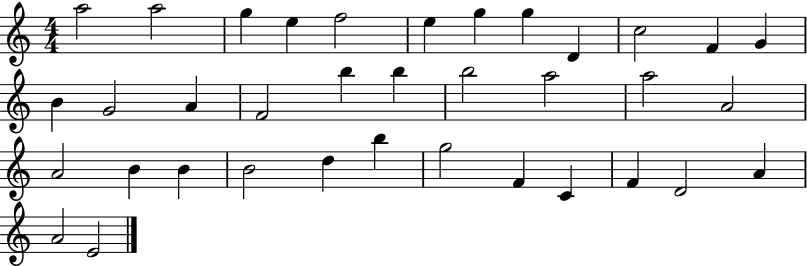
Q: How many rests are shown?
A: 0